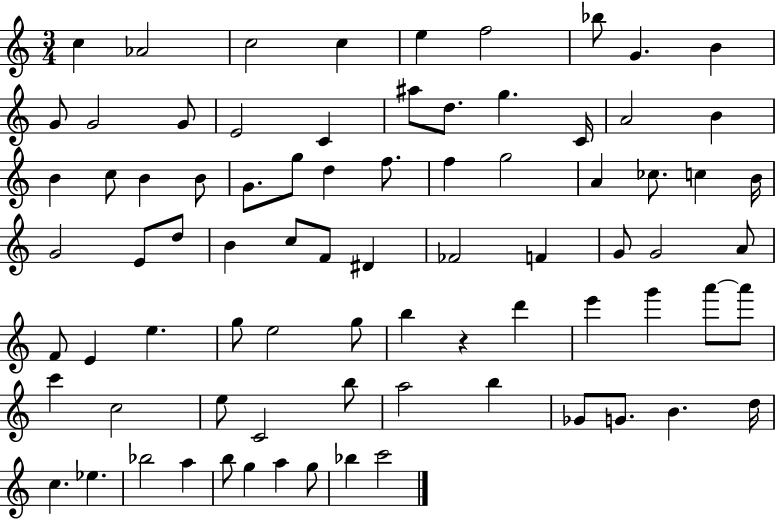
{
  \clef treble
  \numericTimeSignature
  \time 3/4
  \key c \major
  c''4 aes'2 | c''2 c''4 | e''4 f''2 | bes''8 g'4. b'4 | \break g'8 g'2 g'8 | e'2 c'4 | ais''8 d''8. g''4. c'16 | a'2 b'4 | \break b'4 c''8 b'4 b'8 | g'8. g''8 d''4 f''8. | f''4 g''2 | a'4 ces''8. c''4 b'16 | \break g'2 e'8 d''8 | b'4 c''8 f'8 dis'4 | fes'2 f'4 | g'8 g'2 a'8 | \break f'8 e'4 e''4. | g''8 e''2 g''8 | b''4 r4 d'''4 | e'''4 g'''4 a'''8~ a'''8 | \break c'''4 c''2 | e''8 c'2 b''8 | a''2 b''4 | ges'8 g'8. b'4. d''16 | \break c''4. ees''4. | bes''2 a''4 | b''8 g''4 a''4 g''8 | bes''4 c'''2 | \break \bar "|."
}